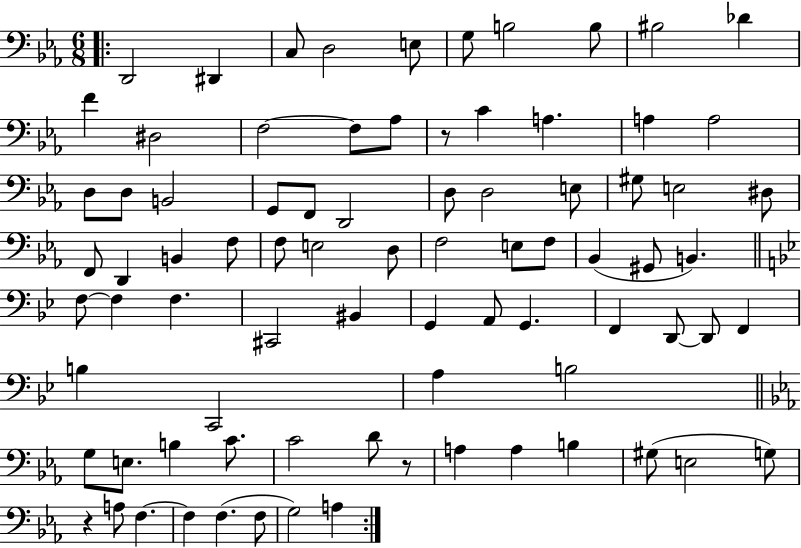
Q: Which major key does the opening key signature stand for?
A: Eb major